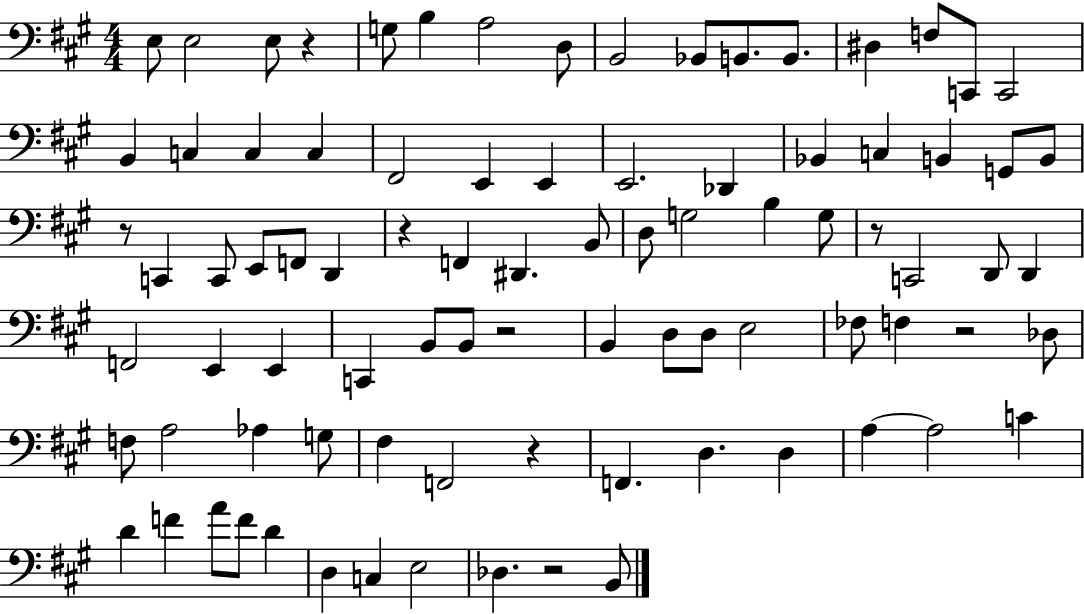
E3/e E3/h E3/e R/q G3/e B3/q A3/h D3/e B2/h Bb2/e B2/e. B2/e. D#3/q F3/e C2/e C2/h B2/q C3/q C3/q C3/q F#2/h E2/q E2/q E2/h. Db2/q Bb2/q C3/q B2/q G2/e B2/e R/e C2/q C2/e E2/e F2/e D2/q R/q F2/q D#2/q. B2/e D3/e G3/h B3/q G3/e R/e C2/h D2/e D2/q F2/h E2/q E2/q C2/q B2/e B2/e R/h B2/q D3/e D3/e E3/h Fb3/e F3/q R/h Db3/e F3/e A3/h Ab3/q G3/e F#3/q F2/h R/q F2/q. D3/q. D3/q A3/q A3/h C4/q D4/q F4/q A4/e F4/e D4/q D3/q C3/q E3/h Db3/q. R/h B2/e